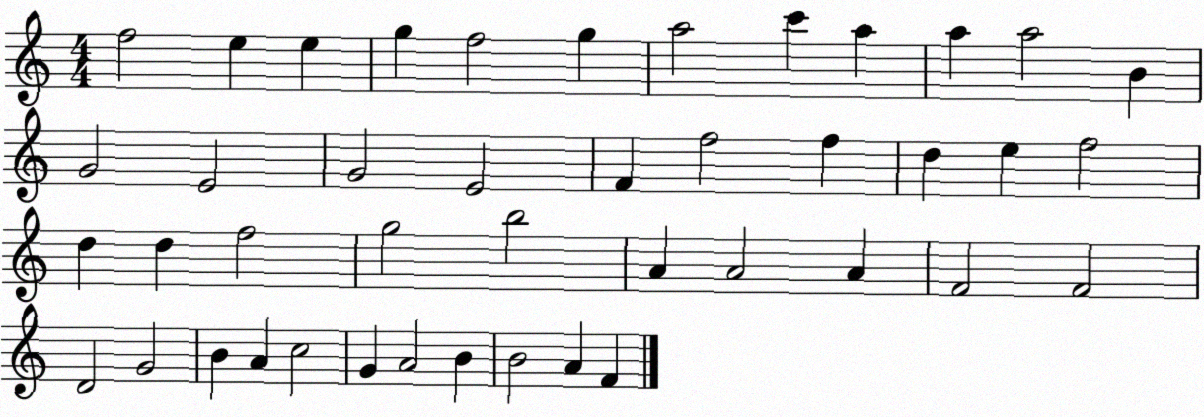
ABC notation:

X:1
T:
M:4/4
L:1/8
K:C
f4 e2 e2 | g2 f4 g2 | a4 c'2 a2 | a2 a4 B2 |
G4 E4 | G4 E4 | F2 f4 f2 | d2 e2 f4 |
d2 d2 f4 | g4 b4 | A2 A4 A2 | F4 F4 |
D4 G4 | B2 A2 c4 | G2 A4 B2 | B4 A2 F2 |]